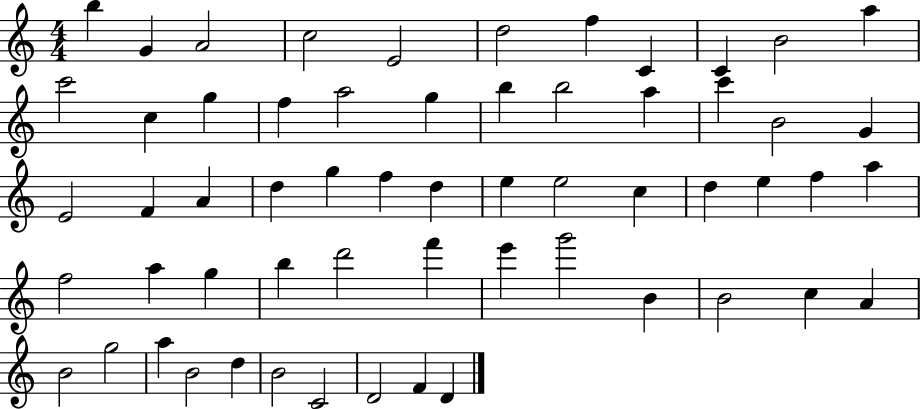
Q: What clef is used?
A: treble